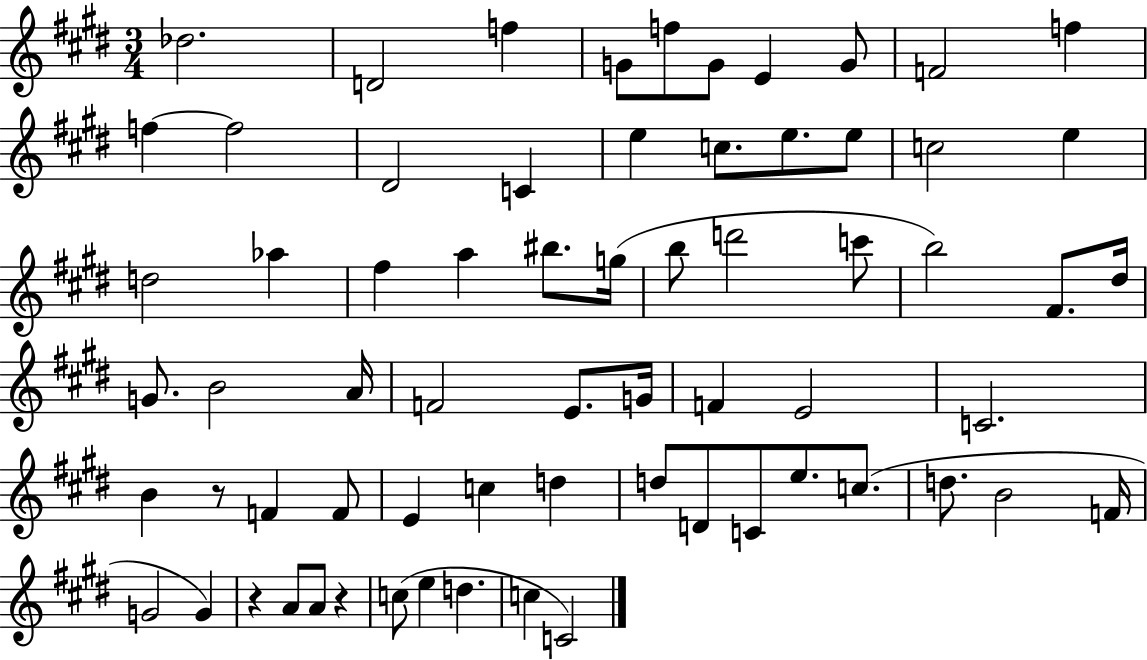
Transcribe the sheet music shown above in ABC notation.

X:1
T:
M:3/4
L:1/8
K:E
_d6 | =D4 =f2 | =G =f =G E2 =G | =F4 =f2 |
=f2- =f4 | D4 =C2 | e2 =c3/2 e3/2 e | =c4 e2 |
=d4 _a2 | f2 a2 ^b3/2 (=g/2 | b =d'4 =c' | b4) F3/2 d/2 |
=G3/2 B4 A/2 | =F4 E3/2 =G/2 | =F2 E4 | =C6 |
B2 z =F2 =F | E2 =c2 =d2 | =d =D =C e3/2 (=c3/2 | =d3/2 B4 =F/2 |
=G4 =G2) | z2 A A z2 | (=c e2 =d3 | =c2 =C4) |]